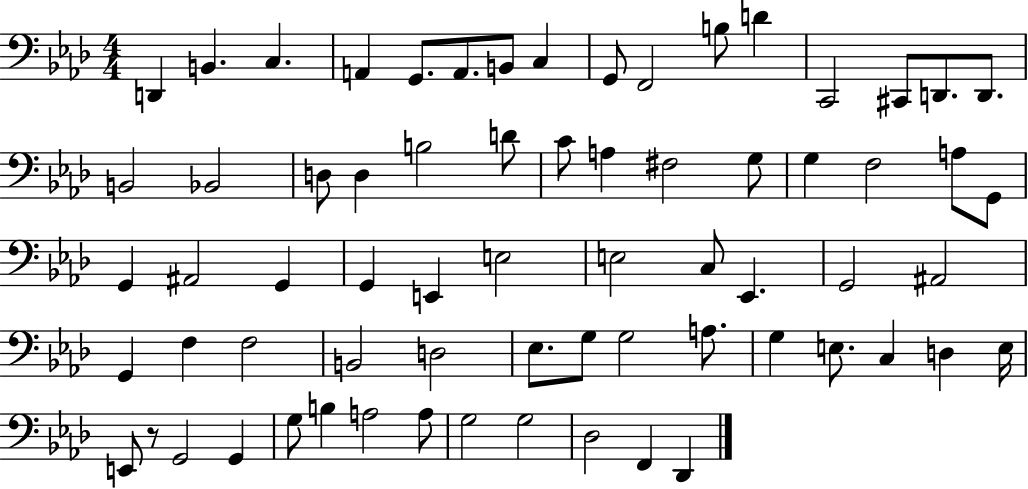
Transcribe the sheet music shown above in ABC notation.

X:1
T:
M:4/4
L:1/8
K:Ab clef=bass
=D,,2 =B,,3 C,3 | =A,,2 G,,3/2 =A,,3/2 =B,, C,2 | G,, F,,4 =B, =D2 | C,,4 ^C,, =D,,3/2 =D,,3/2 |
=B,,4 _B,,4 | =D, =D,2 =B,4 =D | C =A,2 ^F,4 G, | G,2 F,4 =A, G,, |
G,,2 ^A,,4 G,,2 | G,,2 =E,,2 =E,4 | =E,4 C, _E,,3 | G,,4 ^A,,4 |
G,,2 F,2 F,4 | =B,,4 =D,4 | E,3/2 G, G,4 =A,3/2 | G,2 =E,3/2 C,2 =D,2 =E,/2 |
=E,, z G,,4 G,,2 | G, =B,2 =A,4 =A, | G,4 G,4 | D,4 F,,2 D,,2 |]